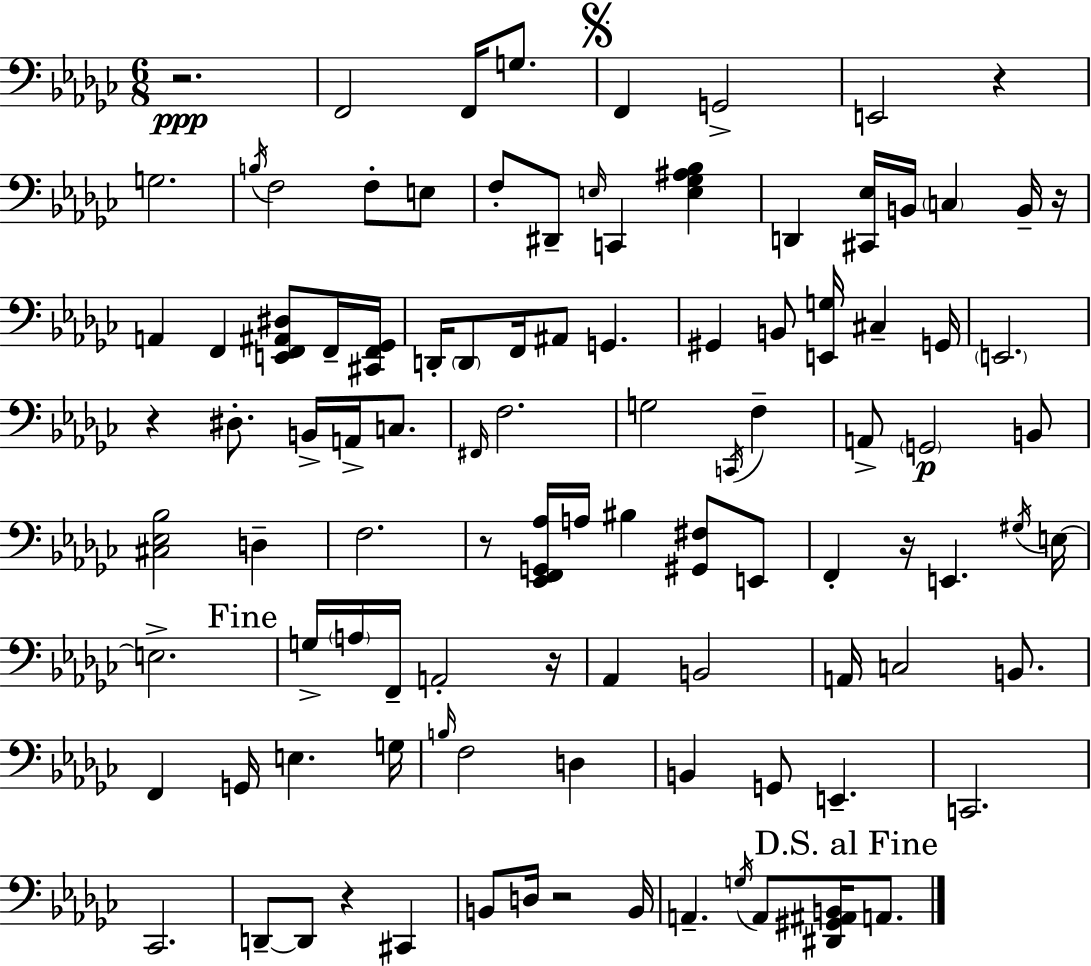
R/h. F2/h F2/s G3/e. F2/q G2/h E2/h R/q G3/h. {B3/s} F3/h F3/e E3/e F3/e D#2/e {E3/s} C2/q [E3,Gb3,A#3,Bb3]/q D2/q [C#2,Eb3]/s B2/s C3/q B2/s R/s A2/q F2/q [E2,F2,A#2,D#3]/e F2/s [C#2,F2,Gb2]/s D2/s D2/e F2/s A#2/e G2/q. G#2/q B2/e [E2,G3]/s C#3/q G2/s E2/h. R/q D#3/e. B2/s A2/s C3/e. {F#2/s} F3/h. G3/h {C2/s} F3/q A2/e G2/h B2/e [C#3,Eb3,Bb3]/h D3/q F3/h. R/e [Eb2,F2,G2,Ab3]/s A3/s B#3/q [G#2,F#3]/e E2/e F2/q R/s E2/q. {G#3/s} E3/s E3/h. G3/s A3/s F2/s A2/h R/s Ab2/q B2/h A2/s C3/h B2/e. F2/q G2/s E3/q. G3/s {B3/s} F3/h D3/q B2/q G2/e E2/q. C2/h. Cb2/h. D2/e D2/e R/q C#2/q B2/e D3/s R/h B2/s A2/q. {G3/s} A2/e [D#2,G#2,A#2,B2]/s A2/e.